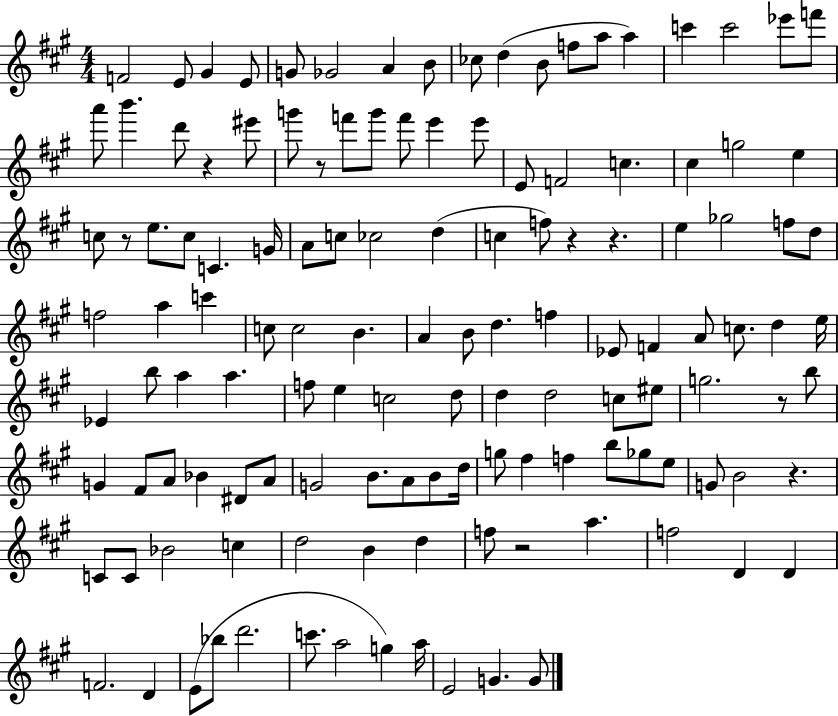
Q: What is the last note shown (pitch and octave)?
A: G4